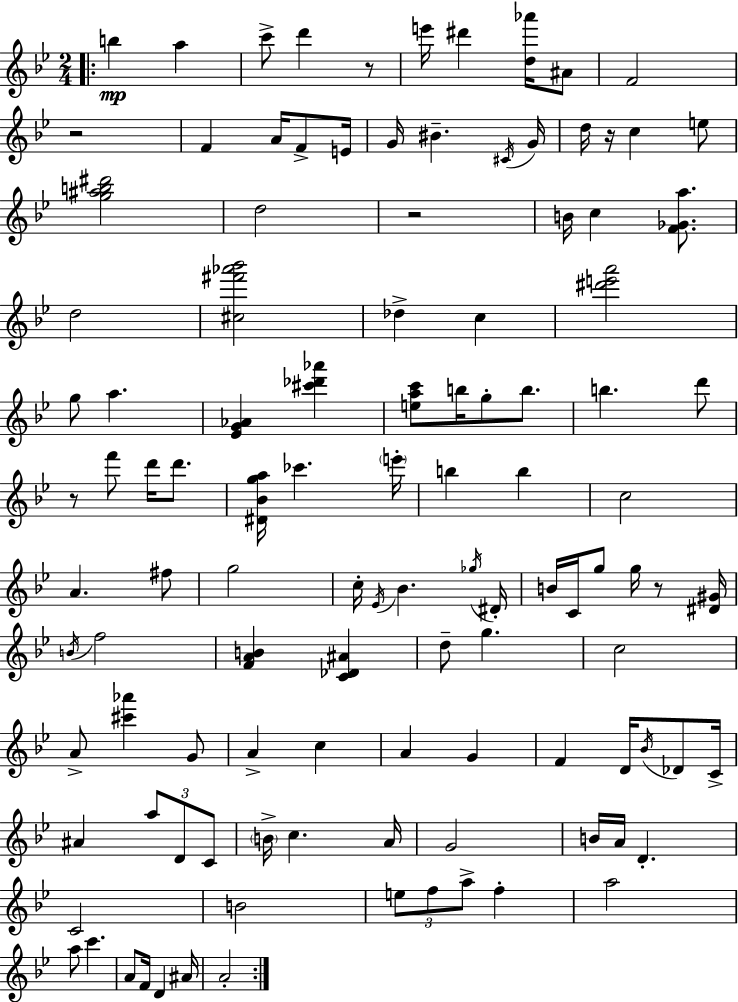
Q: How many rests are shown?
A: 6